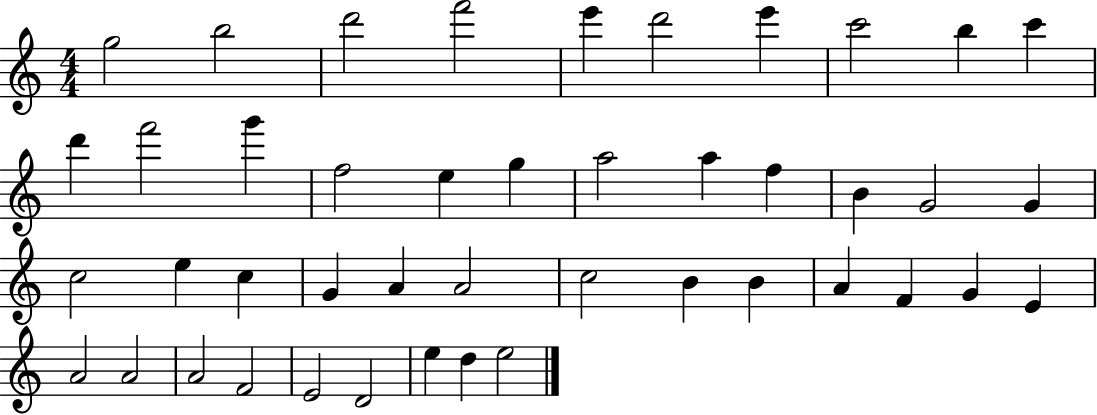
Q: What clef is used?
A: treble